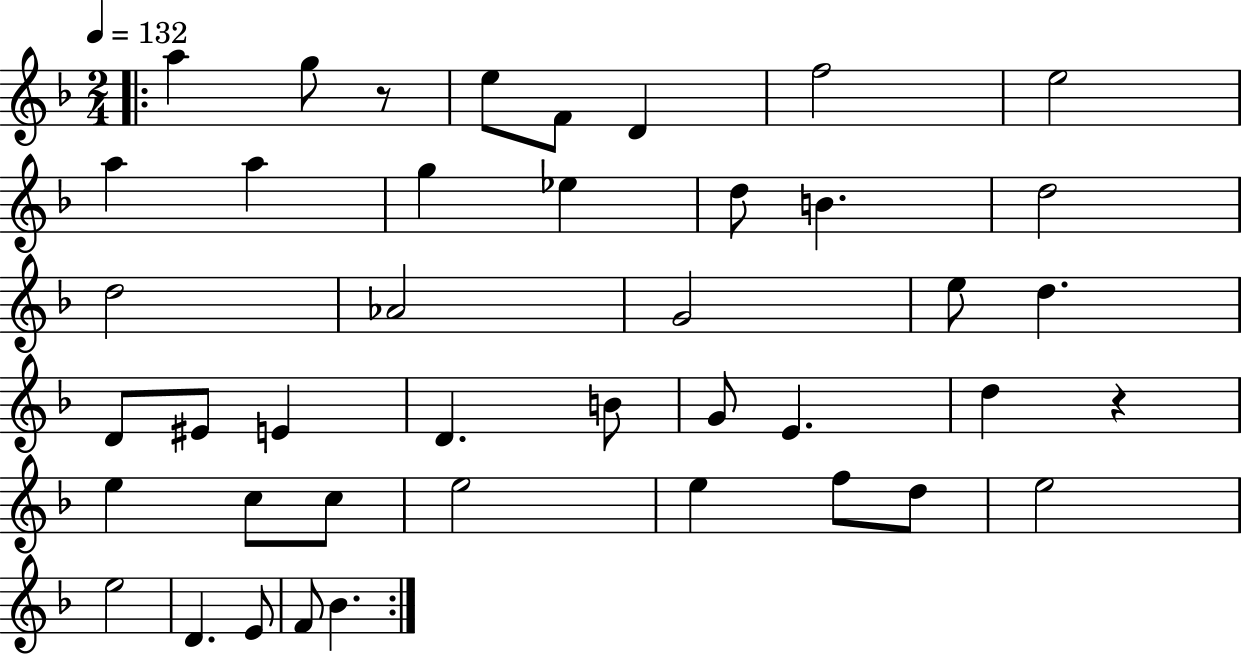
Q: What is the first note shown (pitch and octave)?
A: A5